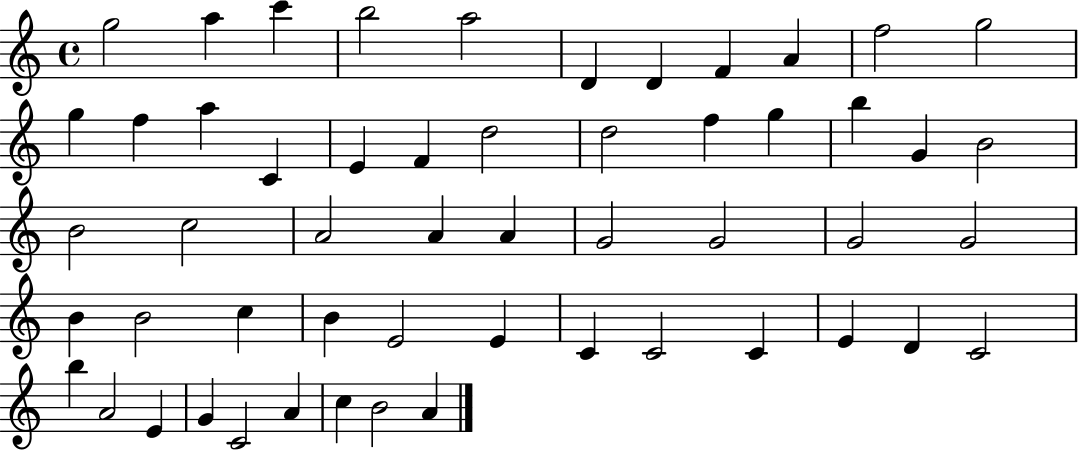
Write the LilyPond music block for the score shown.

{
  \clef treble
  \time 4/4
  \defaultTimeSignature
  \key c \major
  g''2 a''4 c'''4 | b''2 a''2 | d'4 d'4 f'4 a'4 | f''2 g''2 | \break g''4 f''4 a''4 c'4 | e'4 f'4 d''2 | d''2 f''4 g''4 | b''4 g'4 b'2 | \break b'2 c''2 | a'2 a'4 a'4 | g'2 g'2 | g'2 g'2 | \break b'4 b'2 c''4 | b'4 e'2 e'4 | c'4 c'2 c'4 | e'4 d'4 c'2 | \break b''4 a'2 e'4 | g'4 c'2 a'4 | c''4 b'2 a'4 | \bar "|."
}